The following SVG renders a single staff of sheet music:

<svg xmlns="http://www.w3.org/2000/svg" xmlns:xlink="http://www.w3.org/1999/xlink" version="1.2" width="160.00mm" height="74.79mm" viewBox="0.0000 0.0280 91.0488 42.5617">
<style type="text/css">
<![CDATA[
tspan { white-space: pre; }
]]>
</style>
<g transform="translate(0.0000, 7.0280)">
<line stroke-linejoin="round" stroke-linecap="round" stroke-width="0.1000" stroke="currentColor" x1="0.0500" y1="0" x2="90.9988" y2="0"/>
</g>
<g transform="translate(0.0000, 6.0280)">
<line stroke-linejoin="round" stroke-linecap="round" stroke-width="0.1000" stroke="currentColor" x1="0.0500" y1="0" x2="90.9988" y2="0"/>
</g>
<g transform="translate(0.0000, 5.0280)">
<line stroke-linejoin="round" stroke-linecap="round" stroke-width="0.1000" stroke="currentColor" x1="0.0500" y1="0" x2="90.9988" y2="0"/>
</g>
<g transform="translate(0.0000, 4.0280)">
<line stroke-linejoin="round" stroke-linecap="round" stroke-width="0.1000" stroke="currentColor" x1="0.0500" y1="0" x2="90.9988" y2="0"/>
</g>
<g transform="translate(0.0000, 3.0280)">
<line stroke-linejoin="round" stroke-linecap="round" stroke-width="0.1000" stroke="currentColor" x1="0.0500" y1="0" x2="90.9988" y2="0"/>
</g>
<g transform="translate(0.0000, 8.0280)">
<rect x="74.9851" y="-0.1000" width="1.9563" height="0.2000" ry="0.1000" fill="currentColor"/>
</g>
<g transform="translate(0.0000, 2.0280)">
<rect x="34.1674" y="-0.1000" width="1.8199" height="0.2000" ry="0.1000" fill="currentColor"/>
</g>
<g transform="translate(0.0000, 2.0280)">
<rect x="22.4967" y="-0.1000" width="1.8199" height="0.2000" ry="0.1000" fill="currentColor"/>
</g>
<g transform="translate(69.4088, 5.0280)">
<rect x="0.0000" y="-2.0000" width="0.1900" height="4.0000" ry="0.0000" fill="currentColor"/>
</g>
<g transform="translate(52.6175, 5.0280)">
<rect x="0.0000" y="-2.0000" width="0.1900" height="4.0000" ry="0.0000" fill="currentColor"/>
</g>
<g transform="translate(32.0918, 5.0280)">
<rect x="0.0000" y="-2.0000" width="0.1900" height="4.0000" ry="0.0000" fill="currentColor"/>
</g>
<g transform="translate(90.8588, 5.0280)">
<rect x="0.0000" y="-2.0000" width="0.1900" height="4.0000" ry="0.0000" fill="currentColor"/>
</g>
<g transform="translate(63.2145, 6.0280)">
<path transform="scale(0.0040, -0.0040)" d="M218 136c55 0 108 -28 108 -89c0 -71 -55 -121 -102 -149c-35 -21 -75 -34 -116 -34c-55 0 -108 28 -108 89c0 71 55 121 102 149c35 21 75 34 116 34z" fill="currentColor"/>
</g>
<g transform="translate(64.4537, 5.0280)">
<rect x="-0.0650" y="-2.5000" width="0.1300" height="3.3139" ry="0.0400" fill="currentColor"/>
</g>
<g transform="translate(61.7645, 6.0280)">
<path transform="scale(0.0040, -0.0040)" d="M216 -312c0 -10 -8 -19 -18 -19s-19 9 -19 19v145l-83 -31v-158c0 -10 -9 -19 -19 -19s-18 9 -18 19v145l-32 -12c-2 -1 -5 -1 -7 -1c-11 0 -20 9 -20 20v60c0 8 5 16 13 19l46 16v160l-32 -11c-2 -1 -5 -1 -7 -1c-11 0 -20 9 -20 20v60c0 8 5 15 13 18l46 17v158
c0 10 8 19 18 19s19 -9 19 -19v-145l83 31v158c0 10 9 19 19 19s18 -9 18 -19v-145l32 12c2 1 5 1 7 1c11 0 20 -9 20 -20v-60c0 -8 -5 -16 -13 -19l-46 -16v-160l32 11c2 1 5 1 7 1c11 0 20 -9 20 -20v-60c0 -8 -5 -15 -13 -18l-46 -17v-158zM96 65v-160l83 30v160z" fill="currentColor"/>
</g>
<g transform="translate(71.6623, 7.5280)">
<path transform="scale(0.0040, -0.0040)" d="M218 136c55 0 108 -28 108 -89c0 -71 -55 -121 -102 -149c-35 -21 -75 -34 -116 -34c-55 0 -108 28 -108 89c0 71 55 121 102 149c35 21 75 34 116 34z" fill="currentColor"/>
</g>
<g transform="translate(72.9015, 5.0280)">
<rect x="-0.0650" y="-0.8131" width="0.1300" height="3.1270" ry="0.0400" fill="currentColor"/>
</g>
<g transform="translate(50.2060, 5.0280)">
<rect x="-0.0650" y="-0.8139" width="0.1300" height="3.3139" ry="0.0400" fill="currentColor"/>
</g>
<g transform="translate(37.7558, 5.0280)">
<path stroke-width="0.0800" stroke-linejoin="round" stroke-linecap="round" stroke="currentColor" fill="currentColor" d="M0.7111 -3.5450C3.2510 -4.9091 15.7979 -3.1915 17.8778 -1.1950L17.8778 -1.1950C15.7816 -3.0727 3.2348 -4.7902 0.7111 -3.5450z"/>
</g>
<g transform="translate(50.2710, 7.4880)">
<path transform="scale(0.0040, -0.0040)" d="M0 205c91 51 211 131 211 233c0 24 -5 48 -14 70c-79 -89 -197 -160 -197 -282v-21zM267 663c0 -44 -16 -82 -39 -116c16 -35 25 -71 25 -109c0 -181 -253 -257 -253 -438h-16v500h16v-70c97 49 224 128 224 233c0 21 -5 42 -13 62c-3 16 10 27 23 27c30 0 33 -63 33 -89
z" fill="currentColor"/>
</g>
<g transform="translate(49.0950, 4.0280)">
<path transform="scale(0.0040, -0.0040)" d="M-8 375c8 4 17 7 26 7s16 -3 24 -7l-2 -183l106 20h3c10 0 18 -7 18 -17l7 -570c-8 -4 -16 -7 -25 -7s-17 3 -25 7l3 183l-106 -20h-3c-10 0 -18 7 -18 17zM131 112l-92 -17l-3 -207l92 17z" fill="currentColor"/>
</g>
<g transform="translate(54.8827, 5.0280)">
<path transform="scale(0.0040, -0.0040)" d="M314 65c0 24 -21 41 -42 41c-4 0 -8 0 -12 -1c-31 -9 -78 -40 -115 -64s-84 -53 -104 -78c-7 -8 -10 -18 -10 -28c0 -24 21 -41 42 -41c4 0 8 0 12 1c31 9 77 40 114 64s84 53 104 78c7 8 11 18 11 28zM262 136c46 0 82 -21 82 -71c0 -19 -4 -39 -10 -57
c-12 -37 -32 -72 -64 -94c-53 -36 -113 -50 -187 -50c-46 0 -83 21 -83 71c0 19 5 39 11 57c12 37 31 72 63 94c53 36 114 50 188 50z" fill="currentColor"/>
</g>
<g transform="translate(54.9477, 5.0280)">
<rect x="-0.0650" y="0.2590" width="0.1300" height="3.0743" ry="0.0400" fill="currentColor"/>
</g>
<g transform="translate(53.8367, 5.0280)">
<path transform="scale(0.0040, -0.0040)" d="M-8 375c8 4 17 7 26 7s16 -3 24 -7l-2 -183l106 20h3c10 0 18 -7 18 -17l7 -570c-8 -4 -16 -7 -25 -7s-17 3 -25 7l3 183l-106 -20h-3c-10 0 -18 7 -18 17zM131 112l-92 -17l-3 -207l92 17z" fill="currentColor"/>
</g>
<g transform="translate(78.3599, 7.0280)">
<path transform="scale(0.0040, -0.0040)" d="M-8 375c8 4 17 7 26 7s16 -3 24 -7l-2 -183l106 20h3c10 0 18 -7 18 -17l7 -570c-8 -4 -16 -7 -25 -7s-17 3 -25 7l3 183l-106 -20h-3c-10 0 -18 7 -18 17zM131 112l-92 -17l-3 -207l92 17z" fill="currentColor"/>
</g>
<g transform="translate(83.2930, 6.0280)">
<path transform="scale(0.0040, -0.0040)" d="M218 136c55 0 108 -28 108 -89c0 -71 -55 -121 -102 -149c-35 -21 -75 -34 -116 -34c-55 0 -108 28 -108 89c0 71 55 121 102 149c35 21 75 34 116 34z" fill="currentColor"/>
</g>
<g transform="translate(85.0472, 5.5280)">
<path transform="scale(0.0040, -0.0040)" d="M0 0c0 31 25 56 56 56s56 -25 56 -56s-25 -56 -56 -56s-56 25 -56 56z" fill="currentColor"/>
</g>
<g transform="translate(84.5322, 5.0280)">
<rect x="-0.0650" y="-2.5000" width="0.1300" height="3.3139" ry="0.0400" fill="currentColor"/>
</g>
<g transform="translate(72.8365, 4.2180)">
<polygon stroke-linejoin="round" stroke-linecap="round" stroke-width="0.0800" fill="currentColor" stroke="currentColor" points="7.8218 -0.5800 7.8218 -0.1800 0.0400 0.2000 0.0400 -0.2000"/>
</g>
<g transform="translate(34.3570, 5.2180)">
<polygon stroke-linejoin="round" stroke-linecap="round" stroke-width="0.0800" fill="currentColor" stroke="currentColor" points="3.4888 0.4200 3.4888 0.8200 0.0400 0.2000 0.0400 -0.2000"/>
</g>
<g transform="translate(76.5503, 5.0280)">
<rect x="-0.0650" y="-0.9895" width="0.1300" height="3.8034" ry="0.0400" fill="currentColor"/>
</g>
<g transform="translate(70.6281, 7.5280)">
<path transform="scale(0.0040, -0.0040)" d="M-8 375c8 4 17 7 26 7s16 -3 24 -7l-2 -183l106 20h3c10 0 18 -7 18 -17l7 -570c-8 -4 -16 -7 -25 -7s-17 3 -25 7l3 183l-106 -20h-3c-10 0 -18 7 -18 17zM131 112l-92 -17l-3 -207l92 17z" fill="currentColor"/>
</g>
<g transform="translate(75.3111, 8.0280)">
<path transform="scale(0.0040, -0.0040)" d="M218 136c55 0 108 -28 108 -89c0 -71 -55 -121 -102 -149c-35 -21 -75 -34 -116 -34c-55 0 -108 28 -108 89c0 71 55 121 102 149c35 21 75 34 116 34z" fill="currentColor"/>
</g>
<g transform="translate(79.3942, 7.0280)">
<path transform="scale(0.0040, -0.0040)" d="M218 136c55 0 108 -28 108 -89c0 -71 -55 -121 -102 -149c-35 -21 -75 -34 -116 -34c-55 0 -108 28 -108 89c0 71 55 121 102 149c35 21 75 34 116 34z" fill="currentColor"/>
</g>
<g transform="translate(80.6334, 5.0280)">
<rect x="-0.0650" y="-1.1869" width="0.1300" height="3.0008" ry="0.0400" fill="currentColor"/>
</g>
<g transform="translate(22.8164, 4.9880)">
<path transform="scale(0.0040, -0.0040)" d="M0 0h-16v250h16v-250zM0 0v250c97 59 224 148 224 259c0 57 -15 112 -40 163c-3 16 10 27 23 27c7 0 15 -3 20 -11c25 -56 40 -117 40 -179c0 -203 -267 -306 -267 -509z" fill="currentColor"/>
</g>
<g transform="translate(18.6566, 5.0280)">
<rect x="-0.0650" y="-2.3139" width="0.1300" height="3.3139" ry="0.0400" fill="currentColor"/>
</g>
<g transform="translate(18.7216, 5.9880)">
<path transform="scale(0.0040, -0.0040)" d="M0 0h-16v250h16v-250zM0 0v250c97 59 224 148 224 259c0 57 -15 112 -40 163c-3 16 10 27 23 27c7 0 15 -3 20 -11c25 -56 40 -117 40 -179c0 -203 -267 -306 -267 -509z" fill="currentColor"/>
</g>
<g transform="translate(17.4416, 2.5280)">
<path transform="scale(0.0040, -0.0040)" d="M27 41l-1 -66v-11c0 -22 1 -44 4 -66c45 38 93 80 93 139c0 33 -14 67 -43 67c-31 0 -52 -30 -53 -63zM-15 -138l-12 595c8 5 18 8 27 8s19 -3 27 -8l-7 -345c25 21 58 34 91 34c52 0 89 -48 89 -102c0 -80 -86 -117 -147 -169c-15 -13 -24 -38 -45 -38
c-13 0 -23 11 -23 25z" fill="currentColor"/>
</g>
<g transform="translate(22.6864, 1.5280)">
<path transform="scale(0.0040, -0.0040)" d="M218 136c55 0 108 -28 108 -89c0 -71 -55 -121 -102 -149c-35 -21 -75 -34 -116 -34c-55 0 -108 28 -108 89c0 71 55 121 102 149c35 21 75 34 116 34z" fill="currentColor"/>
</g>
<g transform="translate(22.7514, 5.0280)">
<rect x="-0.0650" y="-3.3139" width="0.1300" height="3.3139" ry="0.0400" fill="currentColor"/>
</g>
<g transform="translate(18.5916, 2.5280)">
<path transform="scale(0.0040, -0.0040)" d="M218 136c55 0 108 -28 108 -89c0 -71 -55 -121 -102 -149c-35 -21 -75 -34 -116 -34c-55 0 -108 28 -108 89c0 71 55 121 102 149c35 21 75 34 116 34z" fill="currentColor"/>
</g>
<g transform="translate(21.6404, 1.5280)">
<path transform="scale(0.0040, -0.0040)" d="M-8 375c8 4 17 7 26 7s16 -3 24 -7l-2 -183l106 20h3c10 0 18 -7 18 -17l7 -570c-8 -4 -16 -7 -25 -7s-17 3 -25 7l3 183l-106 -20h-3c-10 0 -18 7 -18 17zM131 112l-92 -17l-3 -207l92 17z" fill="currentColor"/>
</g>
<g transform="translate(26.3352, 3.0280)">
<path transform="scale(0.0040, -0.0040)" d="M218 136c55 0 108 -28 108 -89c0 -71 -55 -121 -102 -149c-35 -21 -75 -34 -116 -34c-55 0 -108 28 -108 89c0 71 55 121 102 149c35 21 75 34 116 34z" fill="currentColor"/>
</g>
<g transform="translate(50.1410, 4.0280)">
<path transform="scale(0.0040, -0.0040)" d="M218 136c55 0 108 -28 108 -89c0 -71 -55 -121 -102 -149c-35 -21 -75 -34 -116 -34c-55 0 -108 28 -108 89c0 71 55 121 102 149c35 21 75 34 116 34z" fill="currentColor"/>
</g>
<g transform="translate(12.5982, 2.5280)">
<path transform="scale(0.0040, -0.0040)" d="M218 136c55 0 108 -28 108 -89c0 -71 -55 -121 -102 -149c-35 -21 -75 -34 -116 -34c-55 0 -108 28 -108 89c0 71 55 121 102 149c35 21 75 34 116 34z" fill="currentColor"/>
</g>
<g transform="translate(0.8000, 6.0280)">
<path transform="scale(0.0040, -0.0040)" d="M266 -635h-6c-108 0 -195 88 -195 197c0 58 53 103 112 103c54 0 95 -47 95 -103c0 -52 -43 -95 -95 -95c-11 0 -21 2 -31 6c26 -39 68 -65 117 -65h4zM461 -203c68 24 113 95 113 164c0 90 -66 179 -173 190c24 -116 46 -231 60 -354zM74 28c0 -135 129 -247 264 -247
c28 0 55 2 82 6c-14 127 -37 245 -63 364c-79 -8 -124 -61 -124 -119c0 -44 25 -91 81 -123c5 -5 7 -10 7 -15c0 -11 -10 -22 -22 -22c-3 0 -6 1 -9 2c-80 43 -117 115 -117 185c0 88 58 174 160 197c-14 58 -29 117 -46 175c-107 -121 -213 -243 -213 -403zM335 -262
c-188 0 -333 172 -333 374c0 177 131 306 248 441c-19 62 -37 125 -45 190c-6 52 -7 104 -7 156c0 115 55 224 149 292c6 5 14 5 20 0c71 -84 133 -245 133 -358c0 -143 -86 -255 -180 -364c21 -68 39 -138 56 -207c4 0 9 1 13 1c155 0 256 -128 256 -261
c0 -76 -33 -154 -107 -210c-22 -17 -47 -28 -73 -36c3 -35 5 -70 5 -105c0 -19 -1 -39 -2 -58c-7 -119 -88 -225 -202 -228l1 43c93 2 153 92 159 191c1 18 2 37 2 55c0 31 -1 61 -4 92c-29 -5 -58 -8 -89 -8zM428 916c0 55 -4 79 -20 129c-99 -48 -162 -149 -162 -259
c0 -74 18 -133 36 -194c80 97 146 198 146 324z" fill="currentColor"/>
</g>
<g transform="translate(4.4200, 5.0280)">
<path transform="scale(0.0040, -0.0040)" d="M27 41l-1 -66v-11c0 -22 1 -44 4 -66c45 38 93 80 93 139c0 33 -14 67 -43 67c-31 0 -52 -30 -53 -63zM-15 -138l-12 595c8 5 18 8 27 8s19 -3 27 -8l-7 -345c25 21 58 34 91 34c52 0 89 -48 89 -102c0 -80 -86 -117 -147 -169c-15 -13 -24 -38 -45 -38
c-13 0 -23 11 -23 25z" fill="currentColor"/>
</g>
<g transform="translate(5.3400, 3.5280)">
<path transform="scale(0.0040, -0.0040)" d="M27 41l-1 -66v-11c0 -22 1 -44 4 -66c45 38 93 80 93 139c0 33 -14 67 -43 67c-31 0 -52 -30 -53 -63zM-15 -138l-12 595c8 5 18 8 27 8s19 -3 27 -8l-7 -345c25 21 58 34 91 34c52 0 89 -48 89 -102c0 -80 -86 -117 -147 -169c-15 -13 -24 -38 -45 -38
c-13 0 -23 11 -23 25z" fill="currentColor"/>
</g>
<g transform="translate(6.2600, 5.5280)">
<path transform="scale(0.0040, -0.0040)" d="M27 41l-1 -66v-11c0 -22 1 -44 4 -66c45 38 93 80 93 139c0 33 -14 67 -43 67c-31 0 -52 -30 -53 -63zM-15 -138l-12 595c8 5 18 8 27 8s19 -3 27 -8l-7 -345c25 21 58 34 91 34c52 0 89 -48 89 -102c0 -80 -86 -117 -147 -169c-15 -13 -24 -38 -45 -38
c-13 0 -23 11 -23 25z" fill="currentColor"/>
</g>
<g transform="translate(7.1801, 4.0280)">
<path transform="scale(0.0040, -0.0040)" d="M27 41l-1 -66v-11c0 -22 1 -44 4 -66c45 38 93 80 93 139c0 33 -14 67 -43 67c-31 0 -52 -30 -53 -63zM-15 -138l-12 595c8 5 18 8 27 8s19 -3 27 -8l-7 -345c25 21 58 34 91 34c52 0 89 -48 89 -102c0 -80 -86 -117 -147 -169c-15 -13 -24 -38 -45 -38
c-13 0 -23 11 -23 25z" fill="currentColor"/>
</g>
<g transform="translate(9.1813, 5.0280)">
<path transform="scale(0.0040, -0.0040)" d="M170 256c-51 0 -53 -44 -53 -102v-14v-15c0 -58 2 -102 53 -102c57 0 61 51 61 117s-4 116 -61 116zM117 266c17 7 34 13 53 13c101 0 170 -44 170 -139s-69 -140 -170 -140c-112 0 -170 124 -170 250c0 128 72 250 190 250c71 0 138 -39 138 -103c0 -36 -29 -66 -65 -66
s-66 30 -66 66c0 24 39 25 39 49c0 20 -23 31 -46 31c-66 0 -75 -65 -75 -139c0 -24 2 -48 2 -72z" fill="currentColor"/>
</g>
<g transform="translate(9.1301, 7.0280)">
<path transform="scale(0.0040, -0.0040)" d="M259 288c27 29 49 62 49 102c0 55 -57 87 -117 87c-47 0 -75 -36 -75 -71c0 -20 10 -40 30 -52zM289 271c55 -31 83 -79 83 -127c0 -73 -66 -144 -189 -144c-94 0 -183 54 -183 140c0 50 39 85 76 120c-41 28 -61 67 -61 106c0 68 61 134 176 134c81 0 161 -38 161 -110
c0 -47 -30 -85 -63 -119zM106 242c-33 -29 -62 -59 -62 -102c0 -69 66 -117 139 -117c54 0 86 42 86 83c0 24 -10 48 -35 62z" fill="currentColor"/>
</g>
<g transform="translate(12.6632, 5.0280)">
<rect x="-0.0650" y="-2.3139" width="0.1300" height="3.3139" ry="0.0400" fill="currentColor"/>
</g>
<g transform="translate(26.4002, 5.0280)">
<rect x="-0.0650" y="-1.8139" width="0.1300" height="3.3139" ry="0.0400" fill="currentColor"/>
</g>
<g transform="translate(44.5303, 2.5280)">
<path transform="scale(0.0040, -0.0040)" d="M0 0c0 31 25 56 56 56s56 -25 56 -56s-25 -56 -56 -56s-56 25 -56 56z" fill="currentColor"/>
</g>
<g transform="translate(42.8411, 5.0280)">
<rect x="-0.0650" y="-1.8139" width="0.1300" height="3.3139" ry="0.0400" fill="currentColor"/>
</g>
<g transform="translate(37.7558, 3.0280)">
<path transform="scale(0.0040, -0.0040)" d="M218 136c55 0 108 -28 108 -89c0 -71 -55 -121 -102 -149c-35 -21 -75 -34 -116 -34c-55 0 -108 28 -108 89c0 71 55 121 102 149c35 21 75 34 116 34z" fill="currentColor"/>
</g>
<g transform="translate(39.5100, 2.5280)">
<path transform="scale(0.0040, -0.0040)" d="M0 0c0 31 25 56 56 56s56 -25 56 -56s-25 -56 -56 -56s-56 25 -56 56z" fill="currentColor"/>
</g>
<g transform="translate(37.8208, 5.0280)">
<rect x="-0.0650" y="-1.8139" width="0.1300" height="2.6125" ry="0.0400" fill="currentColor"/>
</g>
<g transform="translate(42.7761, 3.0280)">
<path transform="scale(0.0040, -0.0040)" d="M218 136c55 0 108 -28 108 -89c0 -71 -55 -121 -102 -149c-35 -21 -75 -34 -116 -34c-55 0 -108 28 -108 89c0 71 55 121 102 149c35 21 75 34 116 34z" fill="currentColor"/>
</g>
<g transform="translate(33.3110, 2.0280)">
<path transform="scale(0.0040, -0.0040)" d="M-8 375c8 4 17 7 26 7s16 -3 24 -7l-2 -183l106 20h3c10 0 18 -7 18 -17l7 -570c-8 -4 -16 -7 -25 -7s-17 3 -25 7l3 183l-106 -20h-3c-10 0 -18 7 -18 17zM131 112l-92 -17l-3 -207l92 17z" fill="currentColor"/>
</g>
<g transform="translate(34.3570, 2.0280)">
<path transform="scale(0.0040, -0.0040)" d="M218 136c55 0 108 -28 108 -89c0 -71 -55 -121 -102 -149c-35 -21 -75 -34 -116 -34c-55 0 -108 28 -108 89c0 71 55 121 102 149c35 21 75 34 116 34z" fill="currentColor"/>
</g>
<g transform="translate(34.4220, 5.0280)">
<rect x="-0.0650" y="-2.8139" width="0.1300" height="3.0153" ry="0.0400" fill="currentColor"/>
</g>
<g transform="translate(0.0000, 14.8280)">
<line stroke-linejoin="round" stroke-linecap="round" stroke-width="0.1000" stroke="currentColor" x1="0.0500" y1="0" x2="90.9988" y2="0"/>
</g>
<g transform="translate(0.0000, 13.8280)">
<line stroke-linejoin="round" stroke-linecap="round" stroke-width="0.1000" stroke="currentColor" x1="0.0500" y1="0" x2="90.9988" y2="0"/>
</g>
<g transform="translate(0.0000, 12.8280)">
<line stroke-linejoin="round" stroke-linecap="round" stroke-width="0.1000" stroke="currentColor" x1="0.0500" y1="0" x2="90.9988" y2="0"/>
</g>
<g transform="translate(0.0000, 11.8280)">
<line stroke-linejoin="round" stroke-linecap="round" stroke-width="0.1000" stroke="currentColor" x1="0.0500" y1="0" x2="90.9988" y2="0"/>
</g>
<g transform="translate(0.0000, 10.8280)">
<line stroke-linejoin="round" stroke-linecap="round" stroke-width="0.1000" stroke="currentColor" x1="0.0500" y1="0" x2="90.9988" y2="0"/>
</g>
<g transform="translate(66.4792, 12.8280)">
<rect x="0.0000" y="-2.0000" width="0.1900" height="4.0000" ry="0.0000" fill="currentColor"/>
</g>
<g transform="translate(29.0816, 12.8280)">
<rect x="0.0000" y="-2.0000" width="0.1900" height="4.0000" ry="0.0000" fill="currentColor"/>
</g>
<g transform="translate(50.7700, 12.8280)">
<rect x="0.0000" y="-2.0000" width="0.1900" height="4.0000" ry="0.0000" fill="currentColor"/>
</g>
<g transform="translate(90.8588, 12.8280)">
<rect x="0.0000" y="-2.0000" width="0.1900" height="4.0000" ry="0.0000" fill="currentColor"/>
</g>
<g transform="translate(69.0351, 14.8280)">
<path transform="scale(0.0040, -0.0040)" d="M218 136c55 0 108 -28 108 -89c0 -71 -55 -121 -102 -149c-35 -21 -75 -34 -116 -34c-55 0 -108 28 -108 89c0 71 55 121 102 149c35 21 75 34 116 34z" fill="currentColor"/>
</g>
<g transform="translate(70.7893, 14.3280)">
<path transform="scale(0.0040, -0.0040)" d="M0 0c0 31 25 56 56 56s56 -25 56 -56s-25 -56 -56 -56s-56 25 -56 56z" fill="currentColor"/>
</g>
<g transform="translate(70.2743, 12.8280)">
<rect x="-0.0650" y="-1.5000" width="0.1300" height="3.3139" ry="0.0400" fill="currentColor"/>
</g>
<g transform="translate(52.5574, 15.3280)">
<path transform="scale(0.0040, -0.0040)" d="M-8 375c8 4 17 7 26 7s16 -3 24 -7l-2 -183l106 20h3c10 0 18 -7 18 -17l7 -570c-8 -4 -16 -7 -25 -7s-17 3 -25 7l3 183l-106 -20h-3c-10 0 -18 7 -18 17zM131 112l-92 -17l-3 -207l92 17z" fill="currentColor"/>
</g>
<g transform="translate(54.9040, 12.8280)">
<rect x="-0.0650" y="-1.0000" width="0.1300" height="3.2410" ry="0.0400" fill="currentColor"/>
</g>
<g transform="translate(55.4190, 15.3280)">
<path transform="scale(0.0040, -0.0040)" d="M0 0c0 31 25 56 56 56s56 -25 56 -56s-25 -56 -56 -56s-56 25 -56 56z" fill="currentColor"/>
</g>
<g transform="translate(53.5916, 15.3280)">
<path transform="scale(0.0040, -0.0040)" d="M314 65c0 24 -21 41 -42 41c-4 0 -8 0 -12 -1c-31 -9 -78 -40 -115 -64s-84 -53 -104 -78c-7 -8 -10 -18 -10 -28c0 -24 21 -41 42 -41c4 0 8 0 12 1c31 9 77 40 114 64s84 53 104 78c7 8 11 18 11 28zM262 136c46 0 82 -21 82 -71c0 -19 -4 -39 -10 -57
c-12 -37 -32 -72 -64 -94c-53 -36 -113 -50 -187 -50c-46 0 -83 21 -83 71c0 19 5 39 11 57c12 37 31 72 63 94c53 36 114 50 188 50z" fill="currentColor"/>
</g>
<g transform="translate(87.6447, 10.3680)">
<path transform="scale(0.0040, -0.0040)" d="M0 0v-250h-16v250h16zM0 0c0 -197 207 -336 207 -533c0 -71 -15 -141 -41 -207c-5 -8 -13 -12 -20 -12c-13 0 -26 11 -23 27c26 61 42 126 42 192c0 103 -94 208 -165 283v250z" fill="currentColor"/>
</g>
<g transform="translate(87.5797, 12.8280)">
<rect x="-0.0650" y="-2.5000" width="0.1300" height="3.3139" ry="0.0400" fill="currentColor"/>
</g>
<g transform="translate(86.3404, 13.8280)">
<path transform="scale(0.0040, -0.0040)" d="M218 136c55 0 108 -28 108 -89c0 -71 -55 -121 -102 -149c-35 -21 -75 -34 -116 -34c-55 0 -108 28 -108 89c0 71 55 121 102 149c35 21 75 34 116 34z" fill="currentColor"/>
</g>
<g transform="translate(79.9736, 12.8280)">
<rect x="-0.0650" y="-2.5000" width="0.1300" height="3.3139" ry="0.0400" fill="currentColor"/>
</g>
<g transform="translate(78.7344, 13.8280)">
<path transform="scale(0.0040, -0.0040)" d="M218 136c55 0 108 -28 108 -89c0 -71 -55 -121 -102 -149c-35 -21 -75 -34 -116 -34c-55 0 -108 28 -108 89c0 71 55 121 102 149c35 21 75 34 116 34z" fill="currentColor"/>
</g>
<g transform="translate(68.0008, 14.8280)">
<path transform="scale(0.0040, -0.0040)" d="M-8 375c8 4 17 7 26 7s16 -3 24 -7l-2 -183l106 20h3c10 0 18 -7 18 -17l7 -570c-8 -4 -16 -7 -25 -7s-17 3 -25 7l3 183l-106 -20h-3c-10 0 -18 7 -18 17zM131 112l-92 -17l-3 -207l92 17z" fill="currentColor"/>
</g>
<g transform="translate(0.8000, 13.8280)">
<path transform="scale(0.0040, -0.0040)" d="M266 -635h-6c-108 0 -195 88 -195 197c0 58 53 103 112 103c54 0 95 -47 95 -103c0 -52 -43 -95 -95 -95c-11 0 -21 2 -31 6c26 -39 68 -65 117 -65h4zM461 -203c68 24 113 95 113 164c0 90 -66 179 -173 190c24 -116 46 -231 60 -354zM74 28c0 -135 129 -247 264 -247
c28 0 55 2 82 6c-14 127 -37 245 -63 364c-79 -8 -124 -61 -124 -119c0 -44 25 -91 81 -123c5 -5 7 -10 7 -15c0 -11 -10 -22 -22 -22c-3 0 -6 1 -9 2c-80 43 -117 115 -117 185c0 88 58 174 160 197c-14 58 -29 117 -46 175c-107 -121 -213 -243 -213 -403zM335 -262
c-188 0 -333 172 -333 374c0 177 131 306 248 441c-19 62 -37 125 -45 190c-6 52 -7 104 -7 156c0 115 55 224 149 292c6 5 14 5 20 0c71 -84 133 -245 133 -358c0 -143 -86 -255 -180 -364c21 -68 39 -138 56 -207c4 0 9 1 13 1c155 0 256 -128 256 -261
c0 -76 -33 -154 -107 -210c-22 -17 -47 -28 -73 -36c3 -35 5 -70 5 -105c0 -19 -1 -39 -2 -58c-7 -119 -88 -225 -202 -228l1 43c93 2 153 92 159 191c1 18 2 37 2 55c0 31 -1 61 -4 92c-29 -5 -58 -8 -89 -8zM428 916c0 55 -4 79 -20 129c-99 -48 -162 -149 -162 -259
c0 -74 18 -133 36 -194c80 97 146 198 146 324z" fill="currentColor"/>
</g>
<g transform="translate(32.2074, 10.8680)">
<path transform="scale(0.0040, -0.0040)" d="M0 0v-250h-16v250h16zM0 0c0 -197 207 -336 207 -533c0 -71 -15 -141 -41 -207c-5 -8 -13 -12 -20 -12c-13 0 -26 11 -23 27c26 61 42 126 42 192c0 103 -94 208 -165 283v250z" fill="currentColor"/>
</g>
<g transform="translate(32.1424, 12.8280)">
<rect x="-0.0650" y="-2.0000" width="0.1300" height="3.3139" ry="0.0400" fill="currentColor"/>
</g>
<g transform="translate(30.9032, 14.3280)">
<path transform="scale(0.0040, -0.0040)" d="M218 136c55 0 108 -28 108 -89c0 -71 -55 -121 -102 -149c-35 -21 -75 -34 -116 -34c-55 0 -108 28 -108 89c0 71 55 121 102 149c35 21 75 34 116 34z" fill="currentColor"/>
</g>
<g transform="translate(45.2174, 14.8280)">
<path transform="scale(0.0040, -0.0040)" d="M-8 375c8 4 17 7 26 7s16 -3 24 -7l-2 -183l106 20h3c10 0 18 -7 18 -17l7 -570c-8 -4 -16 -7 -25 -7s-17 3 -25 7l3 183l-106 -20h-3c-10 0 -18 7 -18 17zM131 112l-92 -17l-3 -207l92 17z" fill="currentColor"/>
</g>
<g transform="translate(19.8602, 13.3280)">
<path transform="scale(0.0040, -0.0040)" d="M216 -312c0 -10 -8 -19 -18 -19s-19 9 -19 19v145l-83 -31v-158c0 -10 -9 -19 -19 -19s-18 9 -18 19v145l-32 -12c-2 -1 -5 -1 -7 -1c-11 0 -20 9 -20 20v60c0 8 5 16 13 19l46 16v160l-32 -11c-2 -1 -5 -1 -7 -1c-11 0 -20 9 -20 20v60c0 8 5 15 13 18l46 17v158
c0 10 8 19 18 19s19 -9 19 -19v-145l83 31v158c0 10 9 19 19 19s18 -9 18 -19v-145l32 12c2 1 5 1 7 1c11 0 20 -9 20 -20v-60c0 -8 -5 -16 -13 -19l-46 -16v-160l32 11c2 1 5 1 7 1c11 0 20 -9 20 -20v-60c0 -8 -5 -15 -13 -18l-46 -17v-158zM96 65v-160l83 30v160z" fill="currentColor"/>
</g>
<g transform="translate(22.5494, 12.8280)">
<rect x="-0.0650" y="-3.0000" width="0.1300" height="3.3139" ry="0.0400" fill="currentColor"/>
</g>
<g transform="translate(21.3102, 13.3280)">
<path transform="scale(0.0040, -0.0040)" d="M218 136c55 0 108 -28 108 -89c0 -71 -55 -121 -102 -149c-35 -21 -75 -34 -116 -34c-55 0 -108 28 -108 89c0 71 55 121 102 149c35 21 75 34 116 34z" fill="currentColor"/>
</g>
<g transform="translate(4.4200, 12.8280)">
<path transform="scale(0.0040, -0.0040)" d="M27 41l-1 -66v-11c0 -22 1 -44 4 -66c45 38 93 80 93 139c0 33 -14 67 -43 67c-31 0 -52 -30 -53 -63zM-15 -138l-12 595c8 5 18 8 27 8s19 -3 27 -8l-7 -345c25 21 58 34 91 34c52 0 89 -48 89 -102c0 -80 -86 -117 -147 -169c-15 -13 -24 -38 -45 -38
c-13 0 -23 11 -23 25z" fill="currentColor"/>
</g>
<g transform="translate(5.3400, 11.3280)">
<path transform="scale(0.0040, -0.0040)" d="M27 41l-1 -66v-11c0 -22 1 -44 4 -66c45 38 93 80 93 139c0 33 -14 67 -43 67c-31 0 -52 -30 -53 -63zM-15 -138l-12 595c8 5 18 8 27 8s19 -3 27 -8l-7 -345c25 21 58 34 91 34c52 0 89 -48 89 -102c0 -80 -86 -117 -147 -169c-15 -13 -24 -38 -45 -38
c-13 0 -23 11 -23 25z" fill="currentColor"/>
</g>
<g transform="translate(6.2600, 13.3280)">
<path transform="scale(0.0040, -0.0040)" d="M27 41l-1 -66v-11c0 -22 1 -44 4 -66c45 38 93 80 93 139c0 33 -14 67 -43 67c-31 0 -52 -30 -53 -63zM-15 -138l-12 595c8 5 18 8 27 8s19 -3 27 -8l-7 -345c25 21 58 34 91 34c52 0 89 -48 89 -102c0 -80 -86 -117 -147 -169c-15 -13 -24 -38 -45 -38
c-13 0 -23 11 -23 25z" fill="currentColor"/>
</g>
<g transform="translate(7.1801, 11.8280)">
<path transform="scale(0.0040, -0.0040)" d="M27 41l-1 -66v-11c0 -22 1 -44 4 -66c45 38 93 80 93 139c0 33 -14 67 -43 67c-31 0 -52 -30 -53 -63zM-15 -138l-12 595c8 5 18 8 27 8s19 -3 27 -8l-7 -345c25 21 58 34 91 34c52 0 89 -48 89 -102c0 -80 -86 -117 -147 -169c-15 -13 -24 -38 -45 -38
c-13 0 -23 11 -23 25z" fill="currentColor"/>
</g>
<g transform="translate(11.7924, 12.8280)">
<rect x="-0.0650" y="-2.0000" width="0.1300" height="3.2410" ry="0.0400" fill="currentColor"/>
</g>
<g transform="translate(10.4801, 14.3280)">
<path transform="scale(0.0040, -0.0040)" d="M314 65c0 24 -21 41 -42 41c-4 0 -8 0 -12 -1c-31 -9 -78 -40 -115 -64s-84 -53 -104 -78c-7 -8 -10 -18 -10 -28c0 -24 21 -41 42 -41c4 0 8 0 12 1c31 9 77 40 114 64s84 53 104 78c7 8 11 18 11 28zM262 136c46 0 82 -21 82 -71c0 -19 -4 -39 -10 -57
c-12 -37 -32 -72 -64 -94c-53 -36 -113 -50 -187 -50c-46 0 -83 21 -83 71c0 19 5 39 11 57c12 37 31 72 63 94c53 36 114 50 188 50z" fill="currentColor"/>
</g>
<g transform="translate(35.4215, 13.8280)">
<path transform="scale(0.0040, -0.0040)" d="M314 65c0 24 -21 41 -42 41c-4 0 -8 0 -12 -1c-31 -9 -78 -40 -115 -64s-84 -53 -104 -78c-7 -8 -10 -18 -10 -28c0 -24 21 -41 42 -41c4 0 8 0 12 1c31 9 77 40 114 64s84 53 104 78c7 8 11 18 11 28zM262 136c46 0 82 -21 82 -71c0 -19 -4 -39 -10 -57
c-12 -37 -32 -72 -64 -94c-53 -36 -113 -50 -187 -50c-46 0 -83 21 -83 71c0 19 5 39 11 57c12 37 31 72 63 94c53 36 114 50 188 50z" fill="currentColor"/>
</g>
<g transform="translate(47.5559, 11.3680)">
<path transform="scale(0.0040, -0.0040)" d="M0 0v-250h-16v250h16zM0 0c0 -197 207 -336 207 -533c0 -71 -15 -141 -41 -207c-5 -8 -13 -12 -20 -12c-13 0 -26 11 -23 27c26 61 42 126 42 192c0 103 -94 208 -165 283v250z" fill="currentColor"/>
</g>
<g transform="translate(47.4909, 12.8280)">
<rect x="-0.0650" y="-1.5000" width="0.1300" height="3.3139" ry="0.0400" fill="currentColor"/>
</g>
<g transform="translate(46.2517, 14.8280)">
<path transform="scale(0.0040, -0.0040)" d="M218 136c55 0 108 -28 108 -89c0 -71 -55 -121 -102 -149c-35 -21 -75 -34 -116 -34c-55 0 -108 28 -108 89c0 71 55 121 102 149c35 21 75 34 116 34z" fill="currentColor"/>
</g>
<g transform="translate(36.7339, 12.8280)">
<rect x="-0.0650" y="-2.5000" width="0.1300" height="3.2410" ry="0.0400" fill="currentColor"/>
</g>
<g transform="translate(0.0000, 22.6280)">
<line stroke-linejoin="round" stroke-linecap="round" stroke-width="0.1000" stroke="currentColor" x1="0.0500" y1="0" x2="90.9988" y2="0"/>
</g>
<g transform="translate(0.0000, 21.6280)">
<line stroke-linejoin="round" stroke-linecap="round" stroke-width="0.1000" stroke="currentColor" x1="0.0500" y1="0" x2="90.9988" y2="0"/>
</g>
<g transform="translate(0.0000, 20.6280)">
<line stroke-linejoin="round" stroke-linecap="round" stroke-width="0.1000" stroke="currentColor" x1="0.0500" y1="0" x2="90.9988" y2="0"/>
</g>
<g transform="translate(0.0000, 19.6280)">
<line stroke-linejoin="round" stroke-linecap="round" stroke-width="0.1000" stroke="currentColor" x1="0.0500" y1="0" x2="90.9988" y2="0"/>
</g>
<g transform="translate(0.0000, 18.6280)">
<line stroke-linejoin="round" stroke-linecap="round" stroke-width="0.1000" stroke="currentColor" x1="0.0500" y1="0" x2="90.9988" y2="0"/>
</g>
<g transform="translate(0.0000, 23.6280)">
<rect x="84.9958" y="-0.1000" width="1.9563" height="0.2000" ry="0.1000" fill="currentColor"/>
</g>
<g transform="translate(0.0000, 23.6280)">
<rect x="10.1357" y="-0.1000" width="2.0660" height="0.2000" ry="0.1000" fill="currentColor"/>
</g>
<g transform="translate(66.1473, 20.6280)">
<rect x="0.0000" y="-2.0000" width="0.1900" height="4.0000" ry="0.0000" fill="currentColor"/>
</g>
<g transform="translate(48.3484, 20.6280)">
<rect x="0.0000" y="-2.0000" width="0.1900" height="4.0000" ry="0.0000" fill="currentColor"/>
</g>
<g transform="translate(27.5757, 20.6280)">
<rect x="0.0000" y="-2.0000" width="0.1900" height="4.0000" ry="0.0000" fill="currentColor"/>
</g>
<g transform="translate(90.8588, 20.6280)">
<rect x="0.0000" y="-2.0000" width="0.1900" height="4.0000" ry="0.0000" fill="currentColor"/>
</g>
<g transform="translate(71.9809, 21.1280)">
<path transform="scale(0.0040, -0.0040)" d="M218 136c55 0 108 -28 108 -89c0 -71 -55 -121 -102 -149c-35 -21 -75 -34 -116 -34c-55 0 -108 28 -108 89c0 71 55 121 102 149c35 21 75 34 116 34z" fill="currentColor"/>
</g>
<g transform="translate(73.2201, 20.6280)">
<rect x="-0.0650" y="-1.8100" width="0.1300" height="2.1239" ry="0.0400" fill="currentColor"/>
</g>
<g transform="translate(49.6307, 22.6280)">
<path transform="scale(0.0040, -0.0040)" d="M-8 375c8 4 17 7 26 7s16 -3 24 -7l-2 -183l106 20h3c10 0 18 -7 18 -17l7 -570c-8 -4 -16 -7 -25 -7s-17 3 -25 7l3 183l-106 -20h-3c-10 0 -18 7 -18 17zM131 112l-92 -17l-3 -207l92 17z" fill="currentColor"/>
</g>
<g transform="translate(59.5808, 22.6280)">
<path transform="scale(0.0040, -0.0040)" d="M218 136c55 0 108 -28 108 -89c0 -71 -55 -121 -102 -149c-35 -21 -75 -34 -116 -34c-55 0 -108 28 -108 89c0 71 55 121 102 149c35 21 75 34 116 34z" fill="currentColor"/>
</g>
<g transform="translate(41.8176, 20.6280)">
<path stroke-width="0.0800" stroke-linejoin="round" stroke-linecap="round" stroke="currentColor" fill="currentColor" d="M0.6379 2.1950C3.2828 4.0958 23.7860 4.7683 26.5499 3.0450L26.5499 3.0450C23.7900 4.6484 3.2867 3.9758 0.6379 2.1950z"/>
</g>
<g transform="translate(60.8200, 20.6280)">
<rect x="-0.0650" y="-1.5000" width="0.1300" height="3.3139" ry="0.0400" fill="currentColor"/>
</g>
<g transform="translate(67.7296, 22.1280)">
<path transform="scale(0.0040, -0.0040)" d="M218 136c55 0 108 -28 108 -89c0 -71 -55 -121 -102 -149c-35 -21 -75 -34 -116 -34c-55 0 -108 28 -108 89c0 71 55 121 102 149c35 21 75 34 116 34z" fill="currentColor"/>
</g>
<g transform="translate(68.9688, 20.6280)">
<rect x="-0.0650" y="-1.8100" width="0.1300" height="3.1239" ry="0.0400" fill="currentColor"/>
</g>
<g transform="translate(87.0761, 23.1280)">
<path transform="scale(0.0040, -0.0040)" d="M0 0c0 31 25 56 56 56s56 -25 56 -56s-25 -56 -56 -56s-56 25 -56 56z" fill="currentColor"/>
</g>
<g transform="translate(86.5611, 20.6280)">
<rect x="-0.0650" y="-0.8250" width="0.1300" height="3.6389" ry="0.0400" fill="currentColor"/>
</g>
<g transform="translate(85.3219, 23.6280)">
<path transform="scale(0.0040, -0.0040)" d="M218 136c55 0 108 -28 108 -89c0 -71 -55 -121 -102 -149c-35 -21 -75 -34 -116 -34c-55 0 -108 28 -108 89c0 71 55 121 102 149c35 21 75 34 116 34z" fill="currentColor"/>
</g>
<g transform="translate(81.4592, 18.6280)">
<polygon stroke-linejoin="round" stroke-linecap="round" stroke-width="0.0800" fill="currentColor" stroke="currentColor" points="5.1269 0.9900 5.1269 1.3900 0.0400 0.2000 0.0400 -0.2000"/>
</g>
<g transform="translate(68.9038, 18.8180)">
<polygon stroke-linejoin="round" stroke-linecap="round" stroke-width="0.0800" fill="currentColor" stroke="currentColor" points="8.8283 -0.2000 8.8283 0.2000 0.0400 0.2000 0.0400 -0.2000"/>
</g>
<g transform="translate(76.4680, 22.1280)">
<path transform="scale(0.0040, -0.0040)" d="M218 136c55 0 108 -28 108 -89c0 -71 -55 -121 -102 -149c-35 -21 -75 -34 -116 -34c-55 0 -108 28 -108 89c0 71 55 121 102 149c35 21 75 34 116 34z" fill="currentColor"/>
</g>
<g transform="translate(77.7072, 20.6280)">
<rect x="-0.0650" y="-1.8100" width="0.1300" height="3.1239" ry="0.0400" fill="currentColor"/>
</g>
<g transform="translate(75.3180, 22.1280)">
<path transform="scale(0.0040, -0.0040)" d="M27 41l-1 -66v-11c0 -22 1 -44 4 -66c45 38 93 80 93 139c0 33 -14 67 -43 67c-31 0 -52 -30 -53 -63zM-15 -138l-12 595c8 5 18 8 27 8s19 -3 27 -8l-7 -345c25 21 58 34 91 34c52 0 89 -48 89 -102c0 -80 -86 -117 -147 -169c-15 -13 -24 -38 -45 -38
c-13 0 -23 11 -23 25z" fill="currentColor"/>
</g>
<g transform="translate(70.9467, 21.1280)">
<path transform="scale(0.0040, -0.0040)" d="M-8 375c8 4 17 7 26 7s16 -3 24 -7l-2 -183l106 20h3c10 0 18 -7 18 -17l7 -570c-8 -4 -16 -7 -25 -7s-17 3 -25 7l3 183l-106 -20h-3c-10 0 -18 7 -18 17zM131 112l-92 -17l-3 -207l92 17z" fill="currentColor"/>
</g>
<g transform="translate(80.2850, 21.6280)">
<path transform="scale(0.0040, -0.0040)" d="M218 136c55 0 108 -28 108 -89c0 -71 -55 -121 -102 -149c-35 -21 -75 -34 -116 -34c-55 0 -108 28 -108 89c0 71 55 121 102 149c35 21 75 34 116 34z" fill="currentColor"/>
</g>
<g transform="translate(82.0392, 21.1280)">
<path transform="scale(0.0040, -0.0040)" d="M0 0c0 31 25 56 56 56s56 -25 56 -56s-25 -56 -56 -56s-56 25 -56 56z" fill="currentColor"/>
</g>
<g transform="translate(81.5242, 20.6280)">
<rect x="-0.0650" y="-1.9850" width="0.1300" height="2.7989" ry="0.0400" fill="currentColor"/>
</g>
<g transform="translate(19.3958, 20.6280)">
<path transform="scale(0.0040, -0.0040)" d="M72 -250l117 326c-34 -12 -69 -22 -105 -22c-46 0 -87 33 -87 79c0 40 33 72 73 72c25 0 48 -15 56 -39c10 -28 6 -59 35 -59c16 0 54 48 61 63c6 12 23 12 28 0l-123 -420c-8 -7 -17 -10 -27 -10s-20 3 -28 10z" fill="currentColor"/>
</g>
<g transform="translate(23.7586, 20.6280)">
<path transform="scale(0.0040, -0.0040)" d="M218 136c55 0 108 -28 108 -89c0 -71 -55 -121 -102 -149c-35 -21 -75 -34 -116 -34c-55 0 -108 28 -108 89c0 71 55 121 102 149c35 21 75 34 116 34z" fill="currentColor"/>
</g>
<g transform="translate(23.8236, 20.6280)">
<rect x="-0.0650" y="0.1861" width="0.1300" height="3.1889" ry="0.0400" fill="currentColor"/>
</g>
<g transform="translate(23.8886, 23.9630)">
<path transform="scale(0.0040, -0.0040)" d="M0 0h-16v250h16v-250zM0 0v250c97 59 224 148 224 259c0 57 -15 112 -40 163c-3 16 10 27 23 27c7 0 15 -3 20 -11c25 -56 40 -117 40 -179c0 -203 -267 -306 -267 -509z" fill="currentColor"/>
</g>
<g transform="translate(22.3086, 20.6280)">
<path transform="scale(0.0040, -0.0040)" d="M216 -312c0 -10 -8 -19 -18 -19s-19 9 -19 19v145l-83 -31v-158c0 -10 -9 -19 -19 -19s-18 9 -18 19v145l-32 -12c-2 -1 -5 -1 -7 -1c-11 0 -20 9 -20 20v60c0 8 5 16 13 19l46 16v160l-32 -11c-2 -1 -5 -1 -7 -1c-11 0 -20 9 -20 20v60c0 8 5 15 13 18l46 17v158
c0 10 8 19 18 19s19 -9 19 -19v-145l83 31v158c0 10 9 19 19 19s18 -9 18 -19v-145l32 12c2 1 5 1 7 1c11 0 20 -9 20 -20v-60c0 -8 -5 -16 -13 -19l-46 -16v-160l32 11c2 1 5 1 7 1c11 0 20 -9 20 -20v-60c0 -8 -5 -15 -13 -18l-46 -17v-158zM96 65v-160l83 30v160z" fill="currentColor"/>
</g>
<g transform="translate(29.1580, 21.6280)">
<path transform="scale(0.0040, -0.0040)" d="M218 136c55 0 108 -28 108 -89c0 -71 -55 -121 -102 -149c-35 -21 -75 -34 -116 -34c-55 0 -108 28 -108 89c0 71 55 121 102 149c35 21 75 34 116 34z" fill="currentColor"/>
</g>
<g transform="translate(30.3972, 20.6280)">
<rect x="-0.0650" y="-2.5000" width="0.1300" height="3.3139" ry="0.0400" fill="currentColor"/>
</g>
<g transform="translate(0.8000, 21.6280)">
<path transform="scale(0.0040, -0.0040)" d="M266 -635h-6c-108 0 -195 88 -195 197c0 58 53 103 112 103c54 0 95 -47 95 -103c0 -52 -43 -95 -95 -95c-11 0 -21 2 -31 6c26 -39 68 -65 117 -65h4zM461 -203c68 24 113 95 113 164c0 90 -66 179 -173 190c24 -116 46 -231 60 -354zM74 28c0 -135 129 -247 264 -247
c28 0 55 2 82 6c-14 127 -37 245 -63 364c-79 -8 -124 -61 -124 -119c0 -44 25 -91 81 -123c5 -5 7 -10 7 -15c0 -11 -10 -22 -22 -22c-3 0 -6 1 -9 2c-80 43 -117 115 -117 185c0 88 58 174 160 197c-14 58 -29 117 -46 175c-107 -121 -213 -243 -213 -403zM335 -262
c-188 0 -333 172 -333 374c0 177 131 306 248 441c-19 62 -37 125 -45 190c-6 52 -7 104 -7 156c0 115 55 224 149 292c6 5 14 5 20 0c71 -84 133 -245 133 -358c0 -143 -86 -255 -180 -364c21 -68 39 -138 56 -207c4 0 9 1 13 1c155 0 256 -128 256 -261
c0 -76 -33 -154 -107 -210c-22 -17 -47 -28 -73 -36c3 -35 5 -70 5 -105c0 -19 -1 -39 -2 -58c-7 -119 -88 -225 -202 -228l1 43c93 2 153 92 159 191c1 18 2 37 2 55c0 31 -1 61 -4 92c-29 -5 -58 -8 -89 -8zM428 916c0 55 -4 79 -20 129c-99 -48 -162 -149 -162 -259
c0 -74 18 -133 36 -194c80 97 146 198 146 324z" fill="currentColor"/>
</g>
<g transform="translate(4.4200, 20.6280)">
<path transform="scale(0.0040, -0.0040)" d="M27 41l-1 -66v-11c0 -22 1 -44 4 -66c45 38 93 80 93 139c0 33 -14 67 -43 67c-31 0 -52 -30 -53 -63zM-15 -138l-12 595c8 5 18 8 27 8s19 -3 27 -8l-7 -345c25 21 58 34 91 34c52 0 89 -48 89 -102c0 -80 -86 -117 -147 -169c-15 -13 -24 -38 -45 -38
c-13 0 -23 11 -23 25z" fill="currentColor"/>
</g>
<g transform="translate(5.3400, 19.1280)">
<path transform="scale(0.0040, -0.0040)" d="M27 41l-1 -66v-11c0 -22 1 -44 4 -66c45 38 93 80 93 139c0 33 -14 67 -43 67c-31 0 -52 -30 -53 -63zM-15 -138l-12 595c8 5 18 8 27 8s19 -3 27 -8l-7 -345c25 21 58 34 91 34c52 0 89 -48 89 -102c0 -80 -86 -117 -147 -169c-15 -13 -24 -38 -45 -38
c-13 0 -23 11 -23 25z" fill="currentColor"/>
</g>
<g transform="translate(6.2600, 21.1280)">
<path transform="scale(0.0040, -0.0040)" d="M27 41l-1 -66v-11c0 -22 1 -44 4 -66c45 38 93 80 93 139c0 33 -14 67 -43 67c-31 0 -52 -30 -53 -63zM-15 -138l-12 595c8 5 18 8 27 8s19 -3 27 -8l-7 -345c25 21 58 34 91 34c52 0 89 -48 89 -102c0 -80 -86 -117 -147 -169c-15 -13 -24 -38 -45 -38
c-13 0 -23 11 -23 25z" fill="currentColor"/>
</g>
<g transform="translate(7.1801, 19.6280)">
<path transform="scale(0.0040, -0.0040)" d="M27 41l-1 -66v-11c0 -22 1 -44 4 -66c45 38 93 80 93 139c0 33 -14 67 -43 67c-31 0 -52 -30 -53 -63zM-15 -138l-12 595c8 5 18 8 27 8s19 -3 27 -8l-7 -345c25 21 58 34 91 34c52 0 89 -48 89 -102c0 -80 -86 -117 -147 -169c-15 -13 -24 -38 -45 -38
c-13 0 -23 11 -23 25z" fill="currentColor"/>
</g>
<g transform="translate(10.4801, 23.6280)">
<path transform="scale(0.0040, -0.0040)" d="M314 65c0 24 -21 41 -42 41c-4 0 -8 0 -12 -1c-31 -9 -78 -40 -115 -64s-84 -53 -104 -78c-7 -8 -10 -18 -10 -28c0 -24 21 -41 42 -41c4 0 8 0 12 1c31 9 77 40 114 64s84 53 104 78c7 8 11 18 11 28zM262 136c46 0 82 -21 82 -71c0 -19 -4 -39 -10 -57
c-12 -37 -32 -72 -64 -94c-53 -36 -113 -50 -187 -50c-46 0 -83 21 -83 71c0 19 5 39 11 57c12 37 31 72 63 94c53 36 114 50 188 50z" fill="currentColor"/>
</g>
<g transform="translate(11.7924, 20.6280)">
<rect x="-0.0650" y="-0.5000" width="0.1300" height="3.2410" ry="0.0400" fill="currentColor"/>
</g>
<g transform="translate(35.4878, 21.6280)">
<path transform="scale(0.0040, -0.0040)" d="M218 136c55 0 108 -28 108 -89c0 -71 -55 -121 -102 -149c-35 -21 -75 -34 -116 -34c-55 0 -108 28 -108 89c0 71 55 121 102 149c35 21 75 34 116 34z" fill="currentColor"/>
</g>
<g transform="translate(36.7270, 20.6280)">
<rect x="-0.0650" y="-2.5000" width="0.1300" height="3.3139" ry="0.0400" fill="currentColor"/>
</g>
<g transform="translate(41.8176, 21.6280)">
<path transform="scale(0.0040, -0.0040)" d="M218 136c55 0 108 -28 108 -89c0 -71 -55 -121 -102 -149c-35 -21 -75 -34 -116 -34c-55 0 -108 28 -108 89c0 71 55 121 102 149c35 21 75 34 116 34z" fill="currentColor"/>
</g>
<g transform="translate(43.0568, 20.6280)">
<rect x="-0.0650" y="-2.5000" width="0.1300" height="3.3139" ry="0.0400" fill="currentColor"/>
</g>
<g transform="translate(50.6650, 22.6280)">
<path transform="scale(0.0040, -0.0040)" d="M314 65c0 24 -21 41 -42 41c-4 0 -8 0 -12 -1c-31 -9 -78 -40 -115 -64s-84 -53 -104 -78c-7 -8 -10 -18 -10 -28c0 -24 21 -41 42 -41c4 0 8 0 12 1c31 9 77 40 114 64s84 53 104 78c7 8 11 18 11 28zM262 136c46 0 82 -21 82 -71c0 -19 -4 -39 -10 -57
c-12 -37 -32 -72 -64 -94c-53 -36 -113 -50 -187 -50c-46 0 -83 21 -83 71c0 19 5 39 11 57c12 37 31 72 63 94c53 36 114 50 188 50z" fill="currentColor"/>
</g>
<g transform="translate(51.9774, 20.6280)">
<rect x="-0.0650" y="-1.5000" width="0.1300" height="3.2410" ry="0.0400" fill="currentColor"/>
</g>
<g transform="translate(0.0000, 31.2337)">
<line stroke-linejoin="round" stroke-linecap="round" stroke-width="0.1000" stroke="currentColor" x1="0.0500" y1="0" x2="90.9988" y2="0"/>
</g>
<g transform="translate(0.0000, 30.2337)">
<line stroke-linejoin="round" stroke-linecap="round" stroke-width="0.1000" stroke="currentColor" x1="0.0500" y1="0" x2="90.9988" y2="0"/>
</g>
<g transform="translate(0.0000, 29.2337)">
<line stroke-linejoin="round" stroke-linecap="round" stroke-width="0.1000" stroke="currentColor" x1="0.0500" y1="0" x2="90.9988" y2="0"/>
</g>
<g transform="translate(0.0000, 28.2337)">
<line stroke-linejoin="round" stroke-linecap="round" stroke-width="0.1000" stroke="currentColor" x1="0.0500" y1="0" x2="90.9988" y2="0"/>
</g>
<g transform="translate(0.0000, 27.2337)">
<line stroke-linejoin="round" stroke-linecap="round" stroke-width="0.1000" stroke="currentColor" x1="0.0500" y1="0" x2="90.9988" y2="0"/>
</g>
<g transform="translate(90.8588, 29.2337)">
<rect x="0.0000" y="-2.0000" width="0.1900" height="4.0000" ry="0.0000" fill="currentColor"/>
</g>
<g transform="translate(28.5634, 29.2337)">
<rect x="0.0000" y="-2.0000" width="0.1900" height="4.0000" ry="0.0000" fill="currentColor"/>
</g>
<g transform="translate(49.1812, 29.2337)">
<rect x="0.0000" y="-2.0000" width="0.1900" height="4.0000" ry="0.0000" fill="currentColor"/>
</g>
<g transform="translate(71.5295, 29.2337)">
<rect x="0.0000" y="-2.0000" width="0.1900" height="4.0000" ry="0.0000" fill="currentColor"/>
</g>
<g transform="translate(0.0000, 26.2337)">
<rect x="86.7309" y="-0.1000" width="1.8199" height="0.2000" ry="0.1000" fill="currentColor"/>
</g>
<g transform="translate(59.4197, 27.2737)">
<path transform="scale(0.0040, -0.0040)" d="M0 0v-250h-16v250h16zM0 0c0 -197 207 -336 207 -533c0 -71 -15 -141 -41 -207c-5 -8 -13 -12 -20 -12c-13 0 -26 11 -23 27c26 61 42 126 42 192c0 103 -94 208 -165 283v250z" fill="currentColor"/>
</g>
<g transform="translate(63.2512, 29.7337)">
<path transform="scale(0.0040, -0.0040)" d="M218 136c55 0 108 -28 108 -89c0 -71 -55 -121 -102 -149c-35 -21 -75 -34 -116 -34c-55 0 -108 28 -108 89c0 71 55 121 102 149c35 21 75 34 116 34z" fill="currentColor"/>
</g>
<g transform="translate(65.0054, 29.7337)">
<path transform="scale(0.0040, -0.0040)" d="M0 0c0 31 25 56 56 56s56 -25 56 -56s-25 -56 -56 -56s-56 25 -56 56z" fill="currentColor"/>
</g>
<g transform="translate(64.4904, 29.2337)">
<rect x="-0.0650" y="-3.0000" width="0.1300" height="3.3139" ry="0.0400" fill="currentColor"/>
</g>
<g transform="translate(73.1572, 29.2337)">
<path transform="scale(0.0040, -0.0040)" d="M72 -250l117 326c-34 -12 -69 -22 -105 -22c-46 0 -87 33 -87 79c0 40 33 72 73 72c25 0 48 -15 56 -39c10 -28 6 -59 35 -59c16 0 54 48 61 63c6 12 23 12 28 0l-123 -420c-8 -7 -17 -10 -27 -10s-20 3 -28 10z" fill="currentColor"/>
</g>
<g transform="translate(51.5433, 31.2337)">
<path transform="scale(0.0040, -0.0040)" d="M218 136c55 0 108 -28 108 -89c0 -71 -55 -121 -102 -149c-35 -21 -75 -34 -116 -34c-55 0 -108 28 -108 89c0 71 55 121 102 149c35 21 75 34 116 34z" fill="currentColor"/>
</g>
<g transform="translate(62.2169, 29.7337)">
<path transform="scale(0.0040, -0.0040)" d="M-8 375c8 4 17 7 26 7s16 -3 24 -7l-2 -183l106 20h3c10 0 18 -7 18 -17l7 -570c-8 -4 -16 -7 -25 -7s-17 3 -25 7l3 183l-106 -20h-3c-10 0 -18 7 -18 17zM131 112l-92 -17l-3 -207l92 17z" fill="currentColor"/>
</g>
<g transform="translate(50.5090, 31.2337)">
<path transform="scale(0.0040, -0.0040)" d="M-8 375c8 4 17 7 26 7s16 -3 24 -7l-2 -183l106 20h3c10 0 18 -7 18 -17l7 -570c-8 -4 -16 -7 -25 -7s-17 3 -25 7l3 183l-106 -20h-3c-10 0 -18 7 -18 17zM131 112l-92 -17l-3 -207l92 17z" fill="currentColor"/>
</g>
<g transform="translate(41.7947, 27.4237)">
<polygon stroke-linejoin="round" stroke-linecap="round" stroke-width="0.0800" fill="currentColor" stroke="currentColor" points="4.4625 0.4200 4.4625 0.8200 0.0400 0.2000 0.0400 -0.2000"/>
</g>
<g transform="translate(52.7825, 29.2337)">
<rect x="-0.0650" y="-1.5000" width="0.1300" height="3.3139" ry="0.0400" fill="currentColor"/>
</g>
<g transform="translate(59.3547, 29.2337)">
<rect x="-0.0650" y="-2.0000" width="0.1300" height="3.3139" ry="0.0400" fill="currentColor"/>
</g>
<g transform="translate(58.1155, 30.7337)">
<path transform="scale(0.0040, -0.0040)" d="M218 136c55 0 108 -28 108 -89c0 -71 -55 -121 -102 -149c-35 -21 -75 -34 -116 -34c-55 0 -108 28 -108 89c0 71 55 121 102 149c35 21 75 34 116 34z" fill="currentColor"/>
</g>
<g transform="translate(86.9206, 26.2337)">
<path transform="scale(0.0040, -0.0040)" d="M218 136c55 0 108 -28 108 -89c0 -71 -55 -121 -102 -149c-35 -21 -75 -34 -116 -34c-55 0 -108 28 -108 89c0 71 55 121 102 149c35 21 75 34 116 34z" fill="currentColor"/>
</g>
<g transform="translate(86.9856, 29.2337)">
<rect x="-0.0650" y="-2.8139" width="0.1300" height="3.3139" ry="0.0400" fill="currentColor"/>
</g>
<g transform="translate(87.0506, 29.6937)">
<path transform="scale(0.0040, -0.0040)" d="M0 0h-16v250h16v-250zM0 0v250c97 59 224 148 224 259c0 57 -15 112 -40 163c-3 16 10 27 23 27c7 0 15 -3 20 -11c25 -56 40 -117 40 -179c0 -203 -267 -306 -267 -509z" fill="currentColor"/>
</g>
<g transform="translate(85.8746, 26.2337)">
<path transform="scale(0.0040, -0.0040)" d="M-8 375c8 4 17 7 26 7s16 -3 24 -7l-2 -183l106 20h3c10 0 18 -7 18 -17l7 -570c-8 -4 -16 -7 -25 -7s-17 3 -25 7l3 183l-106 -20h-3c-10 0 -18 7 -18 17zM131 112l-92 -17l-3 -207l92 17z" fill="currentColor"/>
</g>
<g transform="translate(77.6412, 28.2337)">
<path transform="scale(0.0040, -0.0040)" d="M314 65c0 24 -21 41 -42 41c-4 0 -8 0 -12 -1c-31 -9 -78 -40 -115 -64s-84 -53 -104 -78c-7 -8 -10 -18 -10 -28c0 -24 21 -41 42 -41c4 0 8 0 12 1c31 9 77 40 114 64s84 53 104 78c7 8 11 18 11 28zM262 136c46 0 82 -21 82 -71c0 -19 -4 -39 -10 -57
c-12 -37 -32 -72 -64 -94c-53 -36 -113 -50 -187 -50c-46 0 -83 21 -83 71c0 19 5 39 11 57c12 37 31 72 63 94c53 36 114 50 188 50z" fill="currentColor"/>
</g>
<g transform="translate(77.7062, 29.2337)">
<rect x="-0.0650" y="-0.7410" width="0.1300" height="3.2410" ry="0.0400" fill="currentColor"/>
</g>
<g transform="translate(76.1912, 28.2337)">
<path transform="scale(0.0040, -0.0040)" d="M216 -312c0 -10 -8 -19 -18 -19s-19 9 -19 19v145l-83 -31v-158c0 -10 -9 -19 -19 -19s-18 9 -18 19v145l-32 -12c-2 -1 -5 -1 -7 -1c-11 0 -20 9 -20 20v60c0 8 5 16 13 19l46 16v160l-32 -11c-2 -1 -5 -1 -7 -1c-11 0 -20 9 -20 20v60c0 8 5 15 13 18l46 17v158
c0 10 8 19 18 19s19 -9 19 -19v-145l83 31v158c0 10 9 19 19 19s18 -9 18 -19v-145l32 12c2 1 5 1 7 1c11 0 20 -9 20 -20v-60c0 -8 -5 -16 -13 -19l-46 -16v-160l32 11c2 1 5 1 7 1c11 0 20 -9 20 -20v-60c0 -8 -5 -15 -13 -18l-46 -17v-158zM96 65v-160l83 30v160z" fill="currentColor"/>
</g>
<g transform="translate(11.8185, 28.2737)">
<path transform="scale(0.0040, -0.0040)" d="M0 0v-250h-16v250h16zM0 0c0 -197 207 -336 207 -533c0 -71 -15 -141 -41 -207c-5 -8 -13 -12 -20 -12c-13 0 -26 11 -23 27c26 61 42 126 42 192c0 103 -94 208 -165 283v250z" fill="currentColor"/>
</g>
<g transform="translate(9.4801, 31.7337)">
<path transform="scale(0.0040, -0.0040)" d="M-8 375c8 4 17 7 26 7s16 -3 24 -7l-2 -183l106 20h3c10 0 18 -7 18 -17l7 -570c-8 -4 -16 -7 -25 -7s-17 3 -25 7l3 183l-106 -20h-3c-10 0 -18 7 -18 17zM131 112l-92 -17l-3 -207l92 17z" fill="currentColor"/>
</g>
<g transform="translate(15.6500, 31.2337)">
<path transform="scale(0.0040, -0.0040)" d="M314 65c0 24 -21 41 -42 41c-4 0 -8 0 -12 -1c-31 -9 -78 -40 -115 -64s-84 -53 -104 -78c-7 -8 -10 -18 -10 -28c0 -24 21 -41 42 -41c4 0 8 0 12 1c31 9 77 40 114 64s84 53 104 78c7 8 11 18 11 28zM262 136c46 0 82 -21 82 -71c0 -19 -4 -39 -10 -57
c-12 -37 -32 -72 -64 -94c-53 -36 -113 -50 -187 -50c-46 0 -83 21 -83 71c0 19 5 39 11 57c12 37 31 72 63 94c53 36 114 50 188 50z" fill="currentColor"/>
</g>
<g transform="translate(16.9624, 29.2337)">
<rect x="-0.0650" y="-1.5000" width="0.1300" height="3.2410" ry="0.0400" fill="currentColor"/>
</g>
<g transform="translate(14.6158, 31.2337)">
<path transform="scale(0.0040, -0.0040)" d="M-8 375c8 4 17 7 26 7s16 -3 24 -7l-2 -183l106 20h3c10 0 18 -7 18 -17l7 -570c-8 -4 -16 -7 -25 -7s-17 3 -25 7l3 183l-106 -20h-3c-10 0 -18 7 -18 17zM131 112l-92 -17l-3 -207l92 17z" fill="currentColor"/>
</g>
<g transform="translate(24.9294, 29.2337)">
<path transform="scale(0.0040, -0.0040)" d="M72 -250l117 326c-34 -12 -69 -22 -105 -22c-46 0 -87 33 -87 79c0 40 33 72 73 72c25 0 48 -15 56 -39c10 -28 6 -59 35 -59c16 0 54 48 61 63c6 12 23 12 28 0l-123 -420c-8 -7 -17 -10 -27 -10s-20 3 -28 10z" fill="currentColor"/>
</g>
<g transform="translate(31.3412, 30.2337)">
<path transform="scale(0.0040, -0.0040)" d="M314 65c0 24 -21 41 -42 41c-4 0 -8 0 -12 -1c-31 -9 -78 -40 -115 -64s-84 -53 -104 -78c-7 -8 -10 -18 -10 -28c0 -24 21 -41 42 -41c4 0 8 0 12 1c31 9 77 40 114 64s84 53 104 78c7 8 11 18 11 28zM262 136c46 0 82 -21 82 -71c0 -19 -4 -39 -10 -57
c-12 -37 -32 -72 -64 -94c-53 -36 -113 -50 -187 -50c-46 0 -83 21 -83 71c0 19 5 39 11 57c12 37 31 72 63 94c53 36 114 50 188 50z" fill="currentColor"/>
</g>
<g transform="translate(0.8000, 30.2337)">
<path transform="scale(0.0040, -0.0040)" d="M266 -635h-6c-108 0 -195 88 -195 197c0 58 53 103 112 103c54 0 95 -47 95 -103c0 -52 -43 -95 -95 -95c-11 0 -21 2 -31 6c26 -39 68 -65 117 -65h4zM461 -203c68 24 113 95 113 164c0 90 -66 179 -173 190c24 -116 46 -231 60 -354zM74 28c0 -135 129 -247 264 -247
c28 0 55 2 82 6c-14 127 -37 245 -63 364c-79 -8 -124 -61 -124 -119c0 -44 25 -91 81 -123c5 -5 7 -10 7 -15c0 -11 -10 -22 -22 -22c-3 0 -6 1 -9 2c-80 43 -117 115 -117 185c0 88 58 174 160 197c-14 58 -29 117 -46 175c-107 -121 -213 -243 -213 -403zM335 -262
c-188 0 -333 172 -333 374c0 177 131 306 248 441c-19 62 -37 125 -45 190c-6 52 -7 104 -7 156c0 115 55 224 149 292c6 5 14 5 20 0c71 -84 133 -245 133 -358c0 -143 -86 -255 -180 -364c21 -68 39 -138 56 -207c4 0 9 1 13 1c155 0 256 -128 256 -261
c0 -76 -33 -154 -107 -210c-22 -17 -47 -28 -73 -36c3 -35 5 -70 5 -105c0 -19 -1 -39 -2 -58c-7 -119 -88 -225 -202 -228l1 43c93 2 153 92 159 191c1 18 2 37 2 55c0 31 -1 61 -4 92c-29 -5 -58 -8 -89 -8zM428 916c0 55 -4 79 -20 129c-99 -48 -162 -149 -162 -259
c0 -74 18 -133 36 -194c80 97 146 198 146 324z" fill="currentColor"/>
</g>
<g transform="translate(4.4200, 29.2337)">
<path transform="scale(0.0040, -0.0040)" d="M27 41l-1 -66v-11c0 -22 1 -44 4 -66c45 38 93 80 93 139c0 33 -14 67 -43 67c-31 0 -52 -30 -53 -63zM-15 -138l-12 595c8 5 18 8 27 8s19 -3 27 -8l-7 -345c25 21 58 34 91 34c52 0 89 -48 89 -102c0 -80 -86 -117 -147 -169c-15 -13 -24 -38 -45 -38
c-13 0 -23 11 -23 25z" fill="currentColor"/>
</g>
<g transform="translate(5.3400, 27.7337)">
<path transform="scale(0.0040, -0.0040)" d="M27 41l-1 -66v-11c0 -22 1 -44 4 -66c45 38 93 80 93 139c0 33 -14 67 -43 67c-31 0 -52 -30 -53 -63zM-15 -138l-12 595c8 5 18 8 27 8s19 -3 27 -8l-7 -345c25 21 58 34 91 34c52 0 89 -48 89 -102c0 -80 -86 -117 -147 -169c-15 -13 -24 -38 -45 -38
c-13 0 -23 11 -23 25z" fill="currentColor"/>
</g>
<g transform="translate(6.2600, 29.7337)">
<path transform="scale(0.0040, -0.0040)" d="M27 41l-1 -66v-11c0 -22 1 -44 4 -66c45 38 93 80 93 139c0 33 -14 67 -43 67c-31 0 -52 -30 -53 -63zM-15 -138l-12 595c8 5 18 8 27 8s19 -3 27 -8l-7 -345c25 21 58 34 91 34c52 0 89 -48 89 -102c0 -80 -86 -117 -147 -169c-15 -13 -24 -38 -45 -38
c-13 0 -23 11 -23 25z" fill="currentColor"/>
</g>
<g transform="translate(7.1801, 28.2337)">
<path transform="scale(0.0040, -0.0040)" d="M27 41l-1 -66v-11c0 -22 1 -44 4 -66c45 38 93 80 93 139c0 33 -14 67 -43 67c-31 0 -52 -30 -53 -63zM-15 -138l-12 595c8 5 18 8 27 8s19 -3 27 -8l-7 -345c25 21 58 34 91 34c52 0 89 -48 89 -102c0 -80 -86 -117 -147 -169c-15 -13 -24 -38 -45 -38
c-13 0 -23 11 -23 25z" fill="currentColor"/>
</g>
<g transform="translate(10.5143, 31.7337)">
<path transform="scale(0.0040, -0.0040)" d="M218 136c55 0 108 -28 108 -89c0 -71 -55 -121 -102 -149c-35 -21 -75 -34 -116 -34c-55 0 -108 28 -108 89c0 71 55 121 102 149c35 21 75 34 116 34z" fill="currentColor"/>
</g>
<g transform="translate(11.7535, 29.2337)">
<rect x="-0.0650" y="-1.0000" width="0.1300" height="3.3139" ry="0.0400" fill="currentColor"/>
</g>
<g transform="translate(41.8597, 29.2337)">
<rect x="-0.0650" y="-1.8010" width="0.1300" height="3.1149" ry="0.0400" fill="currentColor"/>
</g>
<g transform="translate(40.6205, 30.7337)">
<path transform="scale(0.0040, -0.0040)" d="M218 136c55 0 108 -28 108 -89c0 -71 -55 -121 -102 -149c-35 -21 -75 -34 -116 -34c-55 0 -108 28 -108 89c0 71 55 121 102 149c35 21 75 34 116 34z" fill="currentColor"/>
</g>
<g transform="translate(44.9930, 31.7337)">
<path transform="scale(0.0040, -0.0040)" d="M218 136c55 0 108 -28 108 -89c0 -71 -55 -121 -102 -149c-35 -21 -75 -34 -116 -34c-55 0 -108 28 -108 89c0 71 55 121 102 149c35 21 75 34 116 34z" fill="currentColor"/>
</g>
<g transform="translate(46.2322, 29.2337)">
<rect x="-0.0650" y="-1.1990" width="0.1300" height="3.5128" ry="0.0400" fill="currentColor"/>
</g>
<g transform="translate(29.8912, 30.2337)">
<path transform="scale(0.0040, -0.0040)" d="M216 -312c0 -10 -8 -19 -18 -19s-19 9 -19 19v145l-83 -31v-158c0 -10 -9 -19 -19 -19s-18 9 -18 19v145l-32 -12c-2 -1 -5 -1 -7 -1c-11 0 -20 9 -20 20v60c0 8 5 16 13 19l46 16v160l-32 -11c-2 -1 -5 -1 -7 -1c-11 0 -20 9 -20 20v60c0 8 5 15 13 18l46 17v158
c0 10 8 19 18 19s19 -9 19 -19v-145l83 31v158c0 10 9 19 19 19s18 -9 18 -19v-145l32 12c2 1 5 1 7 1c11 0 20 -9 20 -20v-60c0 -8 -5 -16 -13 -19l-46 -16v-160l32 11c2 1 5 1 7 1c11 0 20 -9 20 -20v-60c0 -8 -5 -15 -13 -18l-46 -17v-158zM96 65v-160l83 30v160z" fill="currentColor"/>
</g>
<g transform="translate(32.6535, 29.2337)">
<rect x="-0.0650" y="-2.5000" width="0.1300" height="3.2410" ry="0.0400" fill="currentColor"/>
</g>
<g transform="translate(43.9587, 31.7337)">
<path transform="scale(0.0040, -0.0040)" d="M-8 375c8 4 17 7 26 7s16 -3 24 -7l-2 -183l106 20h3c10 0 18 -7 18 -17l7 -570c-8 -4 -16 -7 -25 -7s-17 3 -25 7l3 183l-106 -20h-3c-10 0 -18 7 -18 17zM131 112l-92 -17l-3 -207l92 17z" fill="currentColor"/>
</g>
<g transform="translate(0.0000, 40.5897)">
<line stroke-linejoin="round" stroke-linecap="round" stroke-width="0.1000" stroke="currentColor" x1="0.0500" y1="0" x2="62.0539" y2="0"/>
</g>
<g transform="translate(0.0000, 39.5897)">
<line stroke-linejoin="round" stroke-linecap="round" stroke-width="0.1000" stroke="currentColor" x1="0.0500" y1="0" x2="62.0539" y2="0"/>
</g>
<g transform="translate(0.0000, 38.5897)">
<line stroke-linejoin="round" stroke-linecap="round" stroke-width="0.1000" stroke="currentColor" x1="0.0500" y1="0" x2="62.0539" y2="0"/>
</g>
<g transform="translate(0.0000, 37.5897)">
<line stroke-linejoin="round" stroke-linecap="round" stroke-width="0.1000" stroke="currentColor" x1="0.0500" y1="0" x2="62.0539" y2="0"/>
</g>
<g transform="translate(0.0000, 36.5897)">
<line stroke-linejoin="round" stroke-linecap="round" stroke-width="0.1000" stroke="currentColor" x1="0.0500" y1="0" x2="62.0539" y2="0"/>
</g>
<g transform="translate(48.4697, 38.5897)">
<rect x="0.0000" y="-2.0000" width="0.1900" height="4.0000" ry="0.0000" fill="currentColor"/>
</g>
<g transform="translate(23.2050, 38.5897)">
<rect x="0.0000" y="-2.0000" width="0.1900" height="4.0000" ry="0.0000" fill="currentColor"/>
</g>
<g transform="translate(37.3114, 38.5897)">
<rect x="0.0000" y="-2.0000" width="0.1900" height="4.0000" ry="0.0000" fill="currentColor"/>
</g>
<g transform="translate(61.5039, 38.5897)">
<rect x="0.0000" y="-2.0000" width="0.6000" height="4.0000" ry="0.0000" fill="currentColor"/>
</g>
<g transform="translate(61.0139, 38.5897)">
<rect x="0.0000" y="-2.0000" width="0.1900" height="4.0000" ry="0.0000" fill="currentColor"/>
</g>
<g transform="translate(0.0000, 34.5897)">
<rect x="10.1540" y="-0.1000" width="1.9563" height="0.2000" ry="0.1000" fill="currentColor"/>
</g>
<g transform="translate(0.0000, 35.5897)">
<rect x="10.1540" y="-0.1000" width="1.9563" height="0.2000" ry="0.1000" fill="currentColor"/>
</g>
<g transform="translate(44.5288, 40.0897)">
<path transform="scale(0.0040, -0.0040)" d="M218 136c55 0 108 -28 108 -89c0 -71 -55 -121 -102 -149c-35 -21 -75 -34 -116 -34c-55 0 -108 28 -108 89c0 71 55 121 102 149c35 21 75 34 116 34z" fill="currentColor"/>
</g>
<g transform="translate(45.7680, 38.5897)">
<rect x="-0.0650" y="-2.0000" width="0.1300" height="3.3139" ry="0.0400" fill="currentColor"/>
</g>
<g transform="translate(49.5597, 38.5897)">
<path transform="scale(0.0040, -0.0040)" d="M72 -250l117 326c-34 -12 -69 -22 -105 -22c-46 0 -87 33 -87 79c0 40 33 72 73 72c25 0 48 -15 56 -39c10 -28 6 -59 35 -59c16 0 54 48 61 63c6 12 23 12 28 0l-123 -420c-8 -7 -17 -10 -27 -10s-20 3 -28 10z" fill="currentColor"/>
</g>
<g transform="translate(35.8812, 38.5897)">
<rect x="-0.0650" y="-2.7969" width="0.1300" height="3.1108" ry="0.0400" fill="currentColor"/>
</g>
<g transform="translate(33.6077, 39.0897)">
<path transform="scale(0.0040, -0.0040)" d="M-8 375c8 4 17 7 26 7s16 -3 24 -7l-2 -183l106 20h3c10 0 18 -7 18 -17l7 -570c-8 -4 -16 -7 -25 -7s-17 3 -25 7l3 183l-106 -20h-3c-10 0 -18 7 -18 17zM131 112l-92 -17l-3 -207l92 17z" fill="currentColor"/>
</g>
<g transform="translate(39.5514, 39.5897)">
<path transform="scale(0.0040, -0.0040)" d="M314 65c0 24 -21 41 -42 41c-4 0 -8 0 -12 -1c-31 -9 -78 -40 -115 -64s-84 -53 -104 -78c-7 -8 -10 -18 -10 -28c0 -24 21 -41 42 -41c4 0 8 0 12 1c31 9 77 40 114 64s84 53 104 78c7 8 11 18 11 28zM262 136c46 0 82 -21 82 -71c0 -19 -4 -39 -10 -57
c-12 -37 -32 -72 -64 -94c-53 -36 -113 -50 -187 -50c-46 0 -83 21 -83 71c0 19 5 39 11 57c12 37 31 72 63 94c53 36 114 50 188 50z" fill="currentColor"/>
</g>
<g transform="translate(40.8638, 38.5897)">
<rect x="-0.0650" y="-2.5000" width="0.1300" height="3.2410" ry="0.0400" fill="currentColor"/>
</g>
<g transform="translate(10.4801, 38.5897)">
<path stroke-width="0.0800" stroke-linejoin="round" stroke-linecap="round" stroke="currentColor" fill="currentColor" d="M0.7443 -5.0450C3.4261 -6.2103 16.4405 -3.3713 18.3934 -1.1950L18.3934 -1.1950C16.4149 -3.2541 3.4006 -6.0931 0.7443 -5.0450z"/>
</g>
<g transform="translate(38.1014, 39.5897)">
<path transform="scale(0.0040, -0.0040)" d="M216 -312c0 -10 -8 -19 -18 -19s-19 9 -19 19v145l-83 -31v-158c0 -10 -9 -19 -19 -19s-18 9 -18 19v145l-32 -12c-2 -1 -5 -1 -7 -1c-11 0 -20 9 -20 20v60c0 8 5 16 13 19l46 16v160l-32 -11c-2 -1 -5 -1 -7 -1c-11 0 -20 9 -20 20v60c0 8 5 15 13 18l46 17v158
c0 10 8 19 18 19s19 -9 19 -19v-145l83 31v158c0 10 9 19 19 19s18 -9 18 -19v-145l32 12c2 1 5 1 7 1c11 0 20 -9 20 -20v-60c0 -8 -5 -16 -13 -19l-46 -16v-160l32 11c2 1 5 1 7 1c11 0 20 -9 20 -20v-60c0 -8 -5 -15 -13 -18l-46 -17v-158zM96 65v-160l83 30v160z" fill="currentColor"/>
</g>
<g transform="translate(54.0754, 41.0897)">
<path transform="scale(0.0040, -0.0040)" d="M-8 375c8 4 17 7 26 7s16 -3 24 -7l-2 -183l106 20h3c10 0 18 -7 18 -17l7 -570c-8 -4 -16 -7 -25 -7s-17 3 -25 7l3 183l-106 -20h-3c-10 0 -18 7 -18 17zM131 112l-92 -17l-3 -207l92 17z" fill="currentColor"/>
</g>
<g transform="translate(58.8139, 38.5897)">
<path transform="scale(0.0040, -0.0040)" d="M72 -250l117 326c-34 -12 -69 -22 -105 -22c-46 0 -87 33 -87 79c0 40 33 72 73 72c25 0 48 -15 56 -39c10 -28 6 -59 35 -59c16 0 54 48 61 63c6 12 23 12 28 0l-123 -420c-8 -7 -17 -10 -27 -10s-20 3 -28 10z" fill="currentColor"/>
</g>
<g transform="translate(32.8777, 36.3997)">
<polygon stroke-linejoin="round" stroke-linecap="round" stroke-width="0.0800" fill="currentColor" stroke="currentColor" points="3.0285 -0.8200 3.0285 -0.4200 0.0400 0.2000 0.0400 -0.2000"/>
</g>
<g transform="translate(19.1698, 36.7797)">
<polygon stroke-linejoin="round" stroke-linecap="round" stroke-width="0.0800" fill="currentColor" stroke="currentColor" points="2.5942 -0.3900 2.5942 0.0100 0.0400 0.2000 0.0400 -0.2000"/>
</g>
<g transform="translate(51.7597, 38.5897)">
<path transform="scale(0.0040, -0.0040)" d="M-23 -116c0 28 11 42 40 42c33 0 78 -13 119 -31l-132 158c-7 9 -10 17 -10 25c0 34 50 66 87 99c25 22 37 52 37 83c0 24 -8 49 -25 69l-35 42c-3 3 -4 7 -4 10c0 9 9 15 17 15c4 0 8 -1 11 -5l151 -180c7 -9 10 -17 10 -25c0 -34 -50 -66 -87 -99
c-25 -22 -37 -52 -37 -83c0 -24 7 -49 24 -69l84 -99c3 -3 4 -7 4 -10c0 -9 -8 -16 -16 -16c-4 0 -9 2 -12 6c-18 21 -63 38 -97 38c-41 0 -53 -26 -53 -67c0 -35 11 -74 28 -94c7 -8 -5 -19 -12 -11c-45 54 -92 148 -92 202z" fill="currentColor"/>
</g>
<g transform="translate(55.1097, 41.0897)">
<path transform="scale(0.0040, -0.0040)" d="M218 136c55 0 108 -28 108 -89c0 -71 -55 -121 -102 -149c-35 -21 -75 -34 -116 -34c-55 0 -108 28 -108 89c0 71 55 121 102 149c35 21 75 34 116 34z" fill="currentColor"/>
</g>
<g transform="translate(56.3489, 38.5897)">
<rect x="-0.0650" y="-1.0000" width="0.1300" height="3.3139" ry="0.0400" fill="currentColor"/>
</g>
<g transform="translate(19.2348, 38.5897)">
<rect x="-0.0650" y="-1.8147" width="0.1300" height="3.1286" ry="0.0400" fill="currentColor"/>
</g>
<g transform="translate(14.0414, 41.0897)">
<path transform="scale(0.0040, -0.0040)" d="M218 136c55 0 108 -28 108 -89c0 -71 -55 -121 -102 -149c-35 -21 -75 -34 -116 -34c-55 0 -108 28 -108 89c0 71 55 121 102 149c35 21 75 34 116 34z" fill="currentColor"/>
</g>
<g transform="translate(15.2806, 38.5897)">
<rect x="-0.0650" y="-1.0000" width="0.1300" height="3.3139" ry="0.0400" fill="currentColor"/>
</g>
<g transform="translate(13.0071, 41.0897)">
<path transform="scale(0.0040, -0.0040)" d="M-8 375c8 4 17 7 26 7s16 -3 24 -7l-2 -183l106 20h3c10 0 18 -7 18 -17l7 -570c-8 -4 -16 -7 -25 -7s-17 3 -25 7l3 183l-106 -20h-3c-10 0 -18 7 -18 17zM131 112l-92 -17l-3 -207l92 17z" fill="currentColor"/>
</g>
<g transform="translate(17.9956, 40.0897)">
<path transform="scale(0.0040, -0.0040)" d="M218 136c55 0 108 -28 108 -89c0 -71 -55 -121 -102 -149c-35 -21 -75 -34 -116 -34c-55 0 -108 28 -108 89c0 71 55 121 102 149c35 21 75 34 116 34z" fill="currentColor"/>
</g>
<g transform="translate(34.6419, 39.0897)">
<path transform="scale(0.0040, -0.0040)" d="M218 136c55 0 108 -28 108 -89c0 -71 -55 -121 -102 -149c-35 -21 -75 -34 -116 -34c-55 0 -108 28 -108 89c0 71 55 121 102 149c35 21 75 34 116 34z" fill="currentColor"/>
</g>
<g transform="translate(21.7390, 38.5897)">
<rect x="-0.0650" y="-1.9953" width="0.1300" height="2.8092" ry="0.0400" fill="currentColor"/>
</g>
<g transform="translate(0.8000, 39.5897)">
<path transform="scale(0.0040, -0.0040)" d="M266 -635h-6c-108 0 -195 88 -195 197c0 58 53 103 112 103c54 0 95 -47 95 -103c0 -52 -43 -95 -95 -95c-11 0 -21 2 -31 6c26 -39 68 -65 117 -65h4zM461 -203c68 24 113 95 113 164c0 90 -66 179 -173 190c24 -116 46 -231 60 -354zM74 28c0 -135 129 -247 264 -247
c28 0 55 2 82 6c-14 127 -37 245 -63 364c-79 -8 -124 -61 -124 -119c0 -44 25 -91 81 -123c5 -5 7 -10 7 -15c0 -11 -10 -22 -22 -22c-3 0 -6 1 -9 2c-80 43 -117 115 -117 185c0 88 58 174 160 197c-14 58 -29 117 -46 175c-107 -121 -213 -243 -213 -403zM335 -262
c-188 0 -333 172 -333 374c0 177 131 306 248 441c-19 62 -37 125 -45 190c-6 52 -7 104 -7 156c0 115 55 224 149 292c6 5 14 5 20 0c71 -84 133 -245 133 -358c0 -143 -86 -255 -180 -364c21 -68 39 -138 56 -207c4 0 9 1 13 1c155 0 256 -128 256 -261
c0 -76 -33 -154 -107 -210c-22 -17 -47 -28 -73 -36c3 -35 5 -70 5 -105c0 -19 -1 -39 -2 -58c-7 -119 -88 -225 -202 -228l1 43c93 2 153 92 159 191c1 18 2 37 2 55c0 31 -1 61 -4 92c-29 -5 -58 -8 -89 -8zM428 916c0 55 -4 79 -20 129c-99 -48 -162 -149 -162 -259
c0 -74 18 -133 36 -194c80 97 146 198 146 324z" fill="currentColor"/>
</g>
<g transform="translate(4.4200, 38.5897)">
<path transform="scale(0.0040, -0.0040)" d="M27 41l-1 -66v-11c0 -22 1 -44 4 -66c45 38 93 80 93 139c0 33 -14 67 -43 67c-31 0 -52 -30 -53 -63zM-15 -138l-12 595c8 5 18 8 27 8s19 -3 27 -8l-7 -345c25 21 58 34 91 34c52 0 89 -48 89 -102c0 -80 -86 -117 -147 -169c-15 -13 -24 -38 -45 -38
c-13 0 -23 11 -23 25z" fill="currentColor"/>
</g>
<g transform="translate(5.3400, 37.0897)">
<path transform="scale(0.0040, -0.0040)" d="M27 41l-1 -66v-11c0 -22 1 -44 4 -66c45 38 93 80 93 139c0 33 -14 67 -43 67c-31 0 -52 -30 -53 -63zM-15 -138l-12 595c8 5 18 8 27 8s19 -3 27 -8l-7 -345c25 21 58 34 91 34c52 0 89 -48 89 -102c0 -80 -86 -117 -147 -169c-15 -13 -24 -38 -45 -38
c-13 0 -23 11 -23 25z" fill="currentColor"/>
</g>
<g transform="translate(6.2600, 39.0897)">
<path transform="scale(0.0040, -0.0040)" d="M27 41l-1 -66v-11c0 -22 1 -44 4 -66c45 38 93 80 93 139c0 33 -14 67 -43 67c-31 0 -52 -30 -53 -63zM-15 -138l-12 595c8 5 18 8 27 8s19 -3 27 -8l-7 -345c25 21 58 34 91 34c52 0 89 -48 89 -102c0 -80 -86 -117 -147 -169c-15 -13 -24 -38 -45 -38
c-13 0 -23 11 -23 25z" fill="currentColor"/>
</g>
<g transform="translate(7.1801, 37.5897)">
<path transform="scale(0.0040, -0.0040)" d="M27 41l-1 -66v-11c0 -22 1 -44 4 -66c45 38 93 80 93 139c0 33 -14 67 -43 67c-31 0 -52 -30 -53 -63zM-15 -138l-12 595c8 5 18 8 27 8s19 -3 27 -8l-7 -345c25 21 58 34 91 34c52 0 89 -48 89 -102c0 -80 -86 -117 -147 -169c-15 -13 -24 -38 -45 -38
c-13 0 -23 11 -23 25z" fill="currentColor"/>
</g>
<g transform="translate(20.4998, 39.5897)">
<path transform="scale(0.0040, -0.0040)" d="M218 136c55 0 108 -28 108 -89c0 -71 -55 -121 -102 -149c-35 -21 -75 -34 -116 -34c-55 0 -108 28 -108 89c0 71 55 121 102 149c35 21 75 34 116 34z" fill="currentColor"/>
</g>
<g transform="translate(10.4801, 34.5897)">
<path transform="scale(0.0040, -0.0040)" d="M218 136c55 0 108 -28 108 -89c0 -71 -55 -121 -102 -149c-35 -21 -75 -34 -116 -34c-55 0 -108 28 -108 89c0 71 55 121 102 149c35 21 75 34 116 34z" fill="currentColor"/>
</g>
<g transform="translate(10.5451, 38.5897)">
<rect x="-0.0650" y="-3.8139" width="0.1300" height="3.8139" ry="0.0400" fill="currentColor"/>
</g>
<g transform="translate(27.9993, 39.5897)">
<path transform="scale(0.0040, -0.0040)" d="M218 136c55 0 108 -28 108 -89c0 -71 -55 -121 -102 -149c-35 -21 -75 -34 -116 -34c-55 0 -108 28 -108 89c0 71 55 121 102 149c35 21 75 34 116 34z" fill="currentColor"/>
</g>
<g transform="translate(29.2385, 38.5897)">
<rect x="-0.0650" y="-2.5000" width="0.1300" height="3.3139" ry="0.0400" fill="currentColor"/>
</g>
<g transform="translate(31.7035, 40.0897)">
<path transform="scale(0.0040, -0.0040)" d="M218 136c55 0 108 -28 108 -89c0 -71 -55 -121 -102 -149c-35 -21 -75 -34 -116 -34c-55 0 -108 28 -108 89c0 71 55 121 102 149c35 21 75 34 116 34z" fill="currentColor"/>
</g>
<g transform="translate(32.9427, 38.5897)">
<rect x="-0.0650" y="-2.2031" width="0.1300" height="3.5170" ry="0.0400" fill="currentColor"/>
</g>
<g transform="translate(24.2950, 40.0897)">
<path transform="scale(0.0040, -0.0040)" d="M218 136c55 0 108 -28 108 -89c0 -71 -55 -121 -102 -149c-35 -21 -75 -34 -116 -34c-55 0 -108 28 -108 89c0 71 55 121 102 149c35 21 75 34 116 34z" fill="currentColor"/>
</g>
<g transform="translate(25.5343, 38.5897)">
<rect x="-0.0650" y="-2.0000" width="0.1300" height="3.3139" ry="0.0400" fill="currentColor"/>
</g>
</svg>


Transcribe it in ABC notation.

X:1
T:
M:6/8
L:1/8
K:Ab
g2 _g =b f2 | =a (f3/2 f3 =d/2 | =B4) ^G2 | =D C =E G3 |
F4 ^A2 | F G4 =E | =D6 | =E3 G2 G |
C4 z ^B | G2 G2 (G2 | =E4 =E2 | F) =A _F G3/2 C3/2 |
=D =E4 z | ^G4 F =D | =E2 F =A3 | z ^d4 =a |
(c'2 =D2 F G | F2 G2) F =A | ^G4 F2 | z z2 =D2 z |]